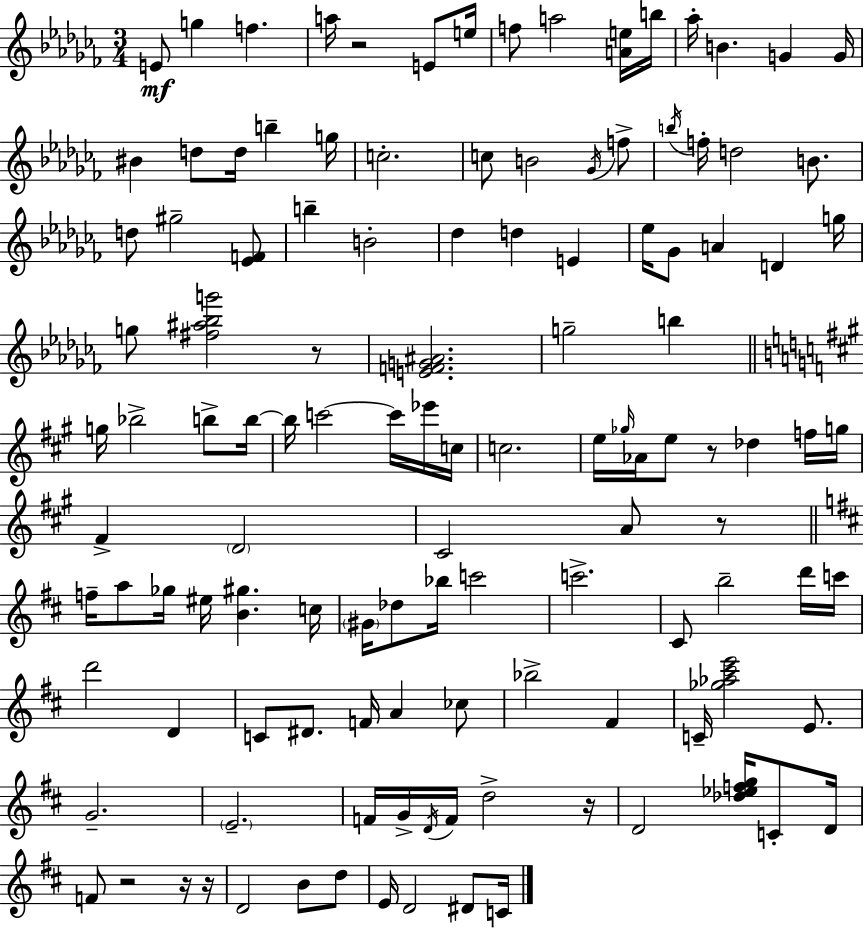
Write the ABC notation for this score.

X:1
T:
M:3/4
L:1/8
K:Abm
!mf!=E =g2 =f3 | =a/2 z4 =E =e/2 | =f =a4 [=A=e]/2 =b/2 | .a/2 =B3 =G2 =G/2 |
^B2 =d =d/2 !tenuto!=b2 =g/2 | .=c6 | =c =B4 {/G/2} !accent!=f | {/=b/2} .=f/2 =d4 =B3/2 |
=d !tenuto!^g4 [E=F] | !tenuto!=b2 .=B4 | d2 =d2 =E2 | e/2 G =A2 =D2 =g/2 |
=g [^f^ab=g']4 z | [=E=F=G^A]6 | !tenuto!=g4 =b2 ||
K:A
=g/2 !accent!_b4 !accent!=b =b/2- | b/2 =c'4- =c'/2 _e'/2 =c/2 | =c6 | e/2 {_g/2} _A/2 e z _d2 =f/2 =g/2 |
!accent!F2 D4 | C4 A z ||
K:D
!tenuto!=f/2 a _g/2 ^e/2 [B^g]3 =c/2 | ^G/2 _d _b/2 =c'4 | !accent!=c'6 | C !tenuto!b4 d'/2 =c'/2 |
d'4 D2 | =C ^D3/2 =F/2 A2 _c | !accent!_b4 F2 | !tenuto!=C/2 [_g_a^c'e']4 E3/2 |
!tenuto!G6 | !tenuto!E6 | =F/2 !accent!G/2 {/D/2} =F/2 !accent!d4 z/2 | D4 [_d_e=fg]/2 .=C =D/2 |
=F z4 z/2 z/2 | D4 B d | E/2 D4 ^D =C/2 |]